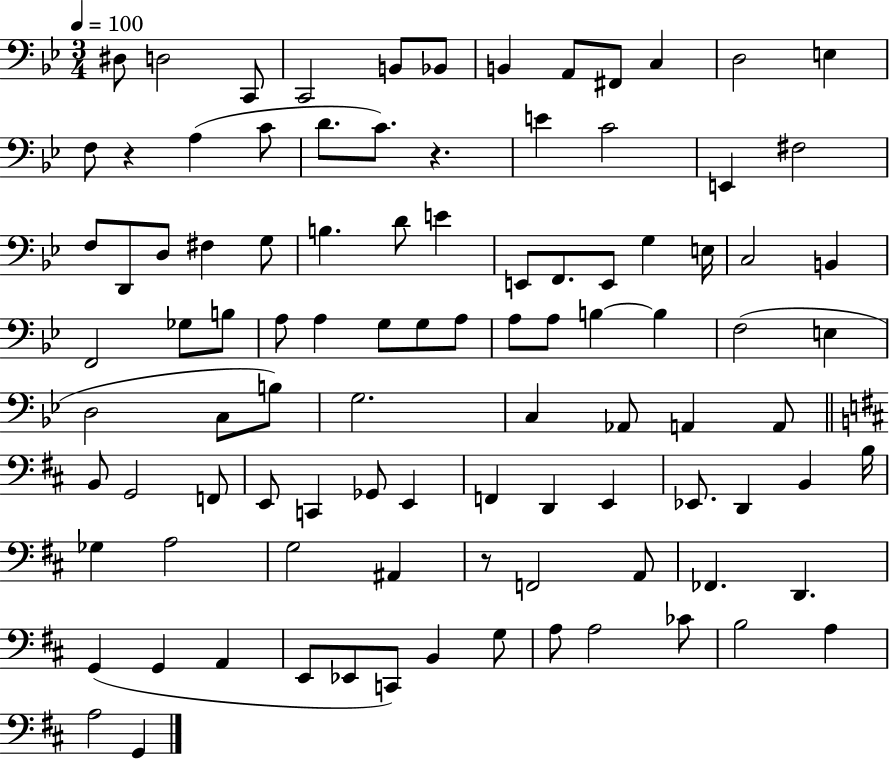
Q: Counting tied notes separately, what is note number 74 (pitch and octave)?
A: A3